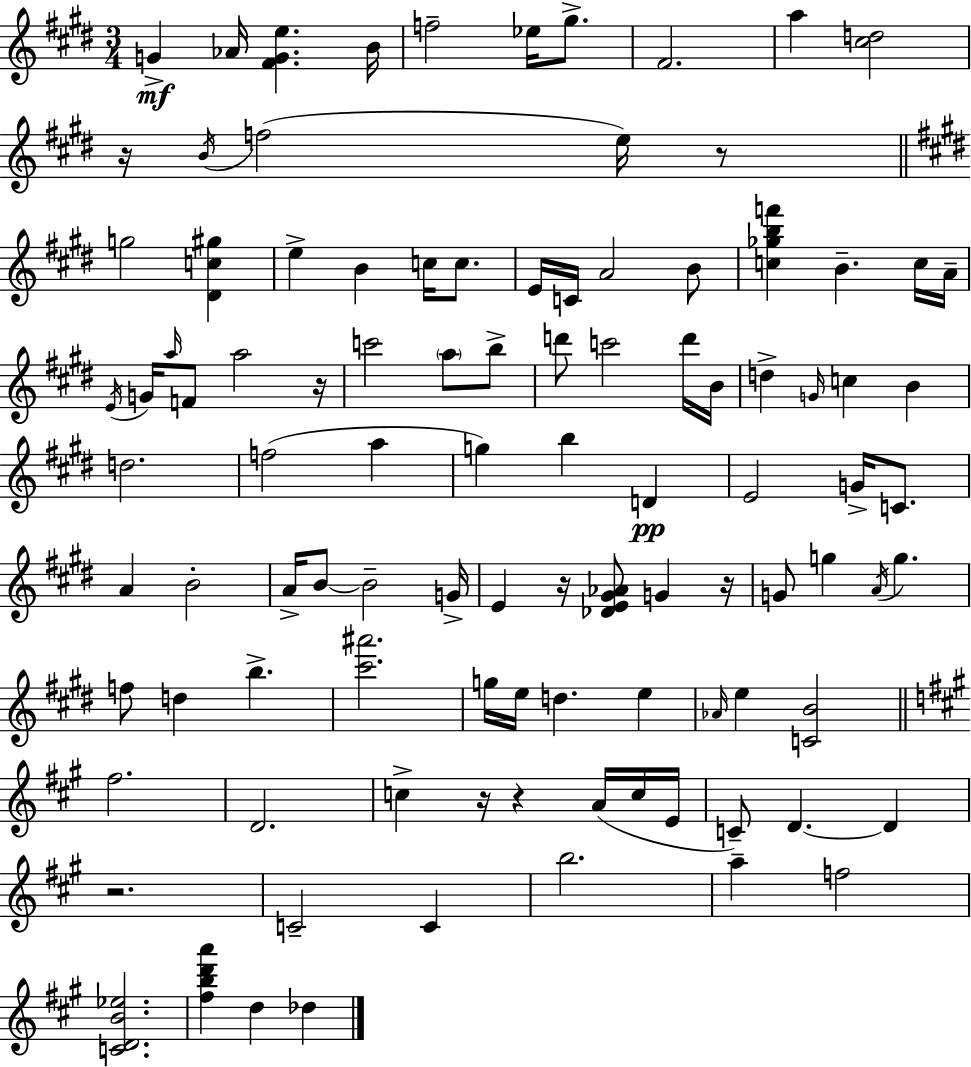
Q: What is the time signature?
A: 3/4